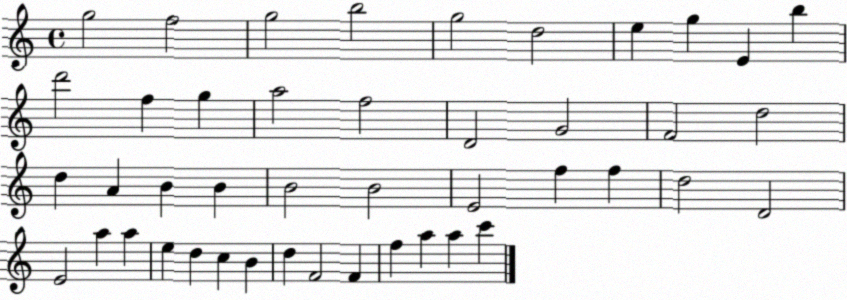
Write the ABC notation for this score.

X:1
T:
M:C
L:1/8
K:C
g4 f4 | g4 b4 | g4 d4 | e2 g2 E2 b2 |
d'4 f2 g2 | a4 f4 | D4 G4 | F4 d4 |
d2 A2 B2 B2 | B4 B4 | E4 f2 f2 | d4 D4 |
E4 a2 a2 | e2 d2 c2 B2 | d2 F4 F2 | f2 a2 a2 c'2 |]